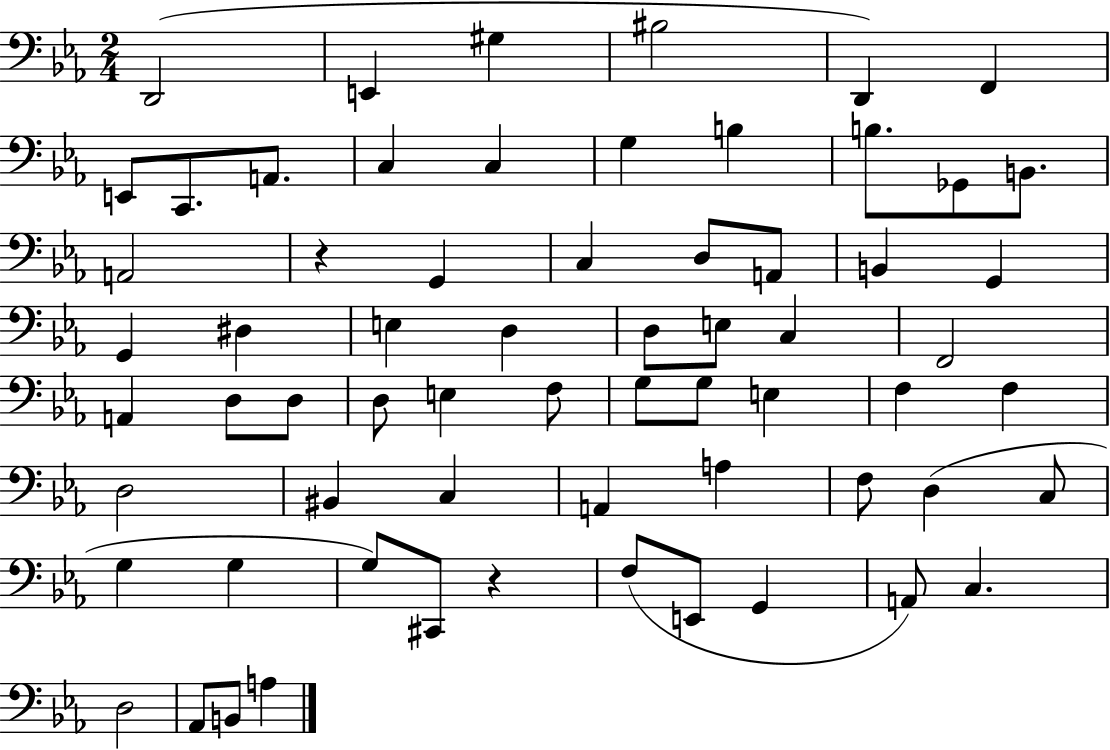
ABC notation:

X:1
T:
M:2/4
L:1/8
K:Eb clef=bass
(D,,4 | =E,,2 ^G,2 | ^B,4 | D,,2) F,,2 |
=E,, C,,3/2 =A,,3/2 | C,2 C,2 | G,2 =B,2 | =B,3/2 _G,, =B,,3/2 |
=A,,4 | z2 G,,2 | C,2 D, =A,, | =B,,2 G,,2 |
G,,2 ^D,2 | =E,2 D,2 | D, =E, C,2 | F,,4 |
=A,,2 D, D, | D, =E,2 F, | G, G, =E,2 | F,2 F,2 |
D,4 | ^B,,2 C,2 | =A,,2 =A,2 | F, (D,2 C, |
G,2 G,2 | G,) ^C,, z2 | (F, =E,, G,,2 | =A,,) C,3 |
D,4 | A,, =B,, =A,2 |]